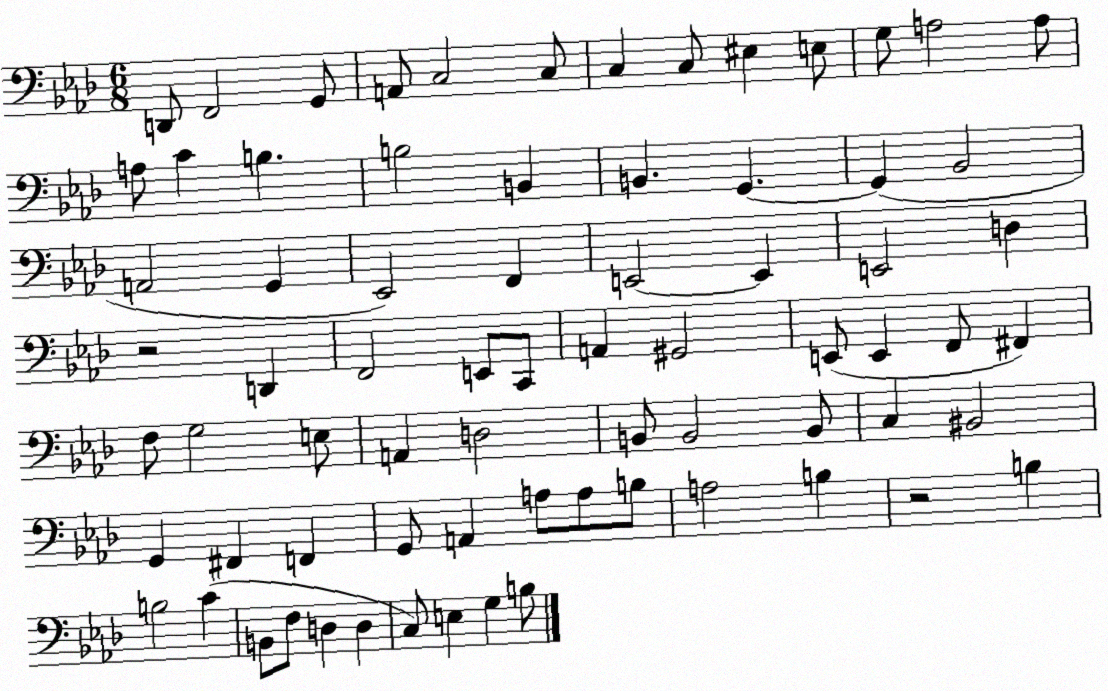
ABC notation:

X:1
T:
M:6/8
L:1/8
K:Ab clef=bass
=D,, F,,4 G,, | =A,, C,4 C, | C,2 C, ^E,2 =E, | G, =A,4 =A, |
=A, C2 =B,3 | =B,4 =B,,2 | =B,,3 G,,3- | (G,,2 B,,4 |
=A,,4 G,,2 | E,,4) F,,2 | =E,,4- =E,,2 | =E,,4 =D,2 |
z4 =D,,2 | F,,4 =E,, C,, | =A,,2 ^G,,4 | (=E,, =E,,2 F,, ^F,,2) |
F, G,4 =E, | =A,,2 =D,4 | =B,, =B,,4 =B,, | C,2 ^B,,4 |
G,,2 ^F,,2 =F,,2 | G,, =A,,2 =A, =A, =B, | =A,4 =B,2 | z4 =B,2 |
=B,4 (C2 | =B,, F, =D,2 =D,2 | C,) =E,2 G,2 =B, |]